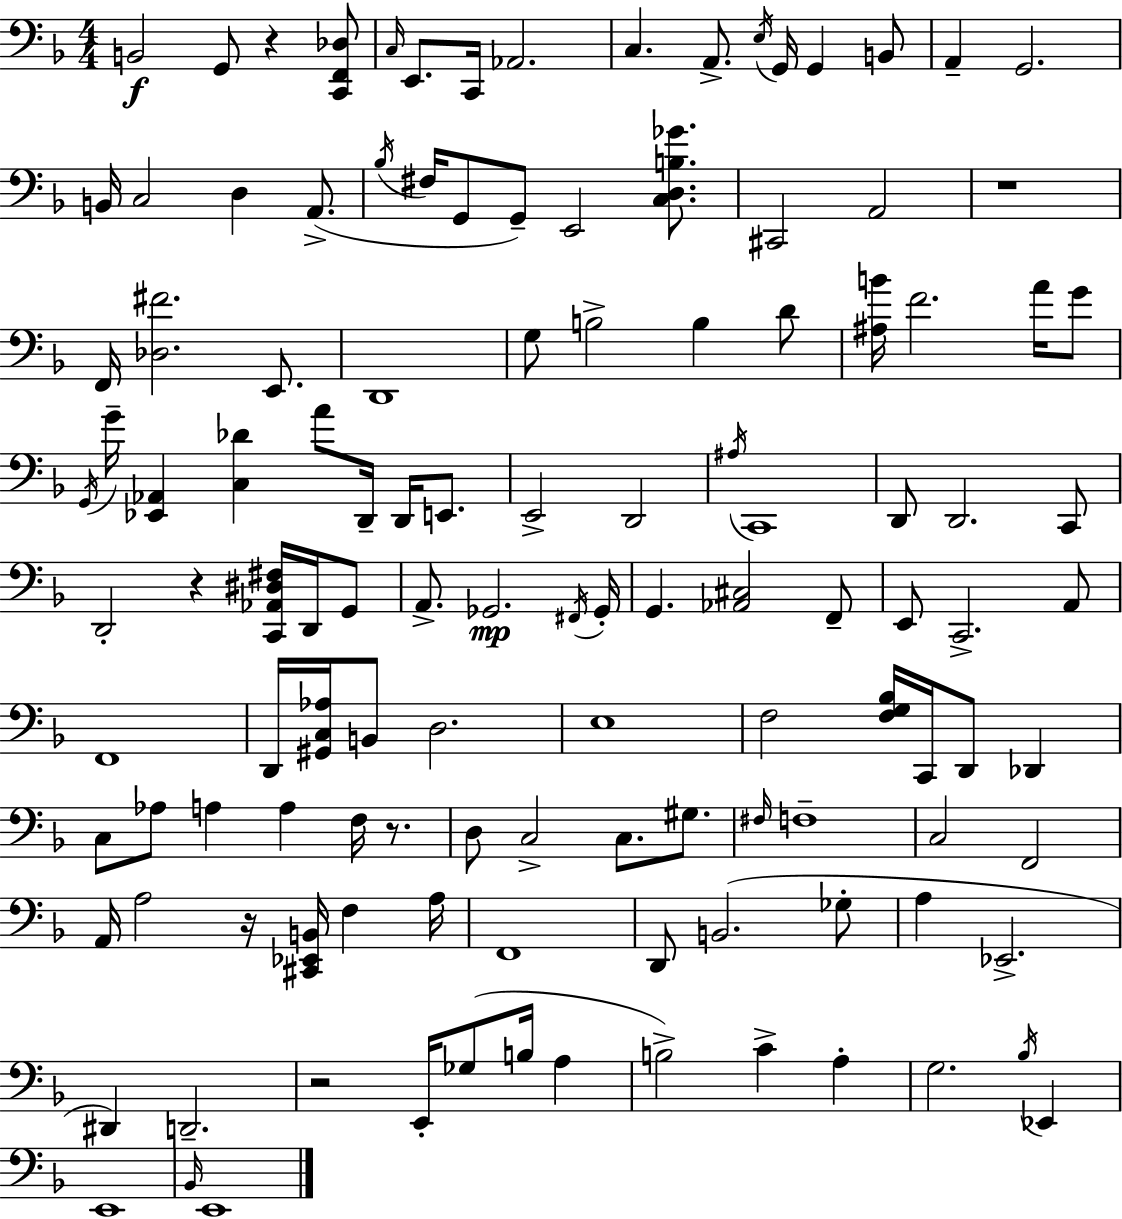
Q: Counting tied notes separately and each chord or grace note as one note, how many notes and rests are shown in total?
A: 124